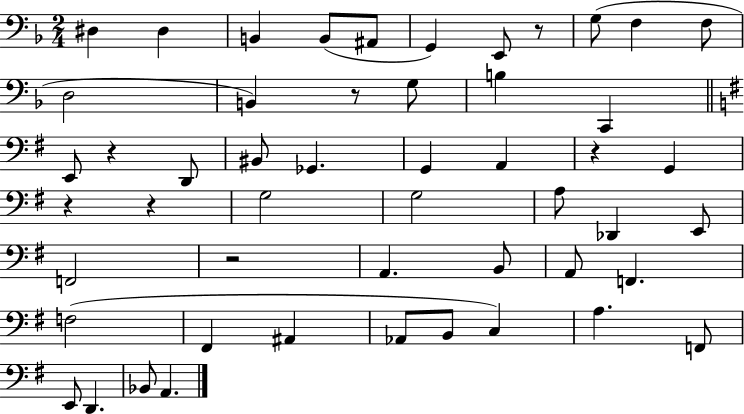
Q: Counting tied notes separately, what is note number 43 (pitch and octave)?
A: Bb2